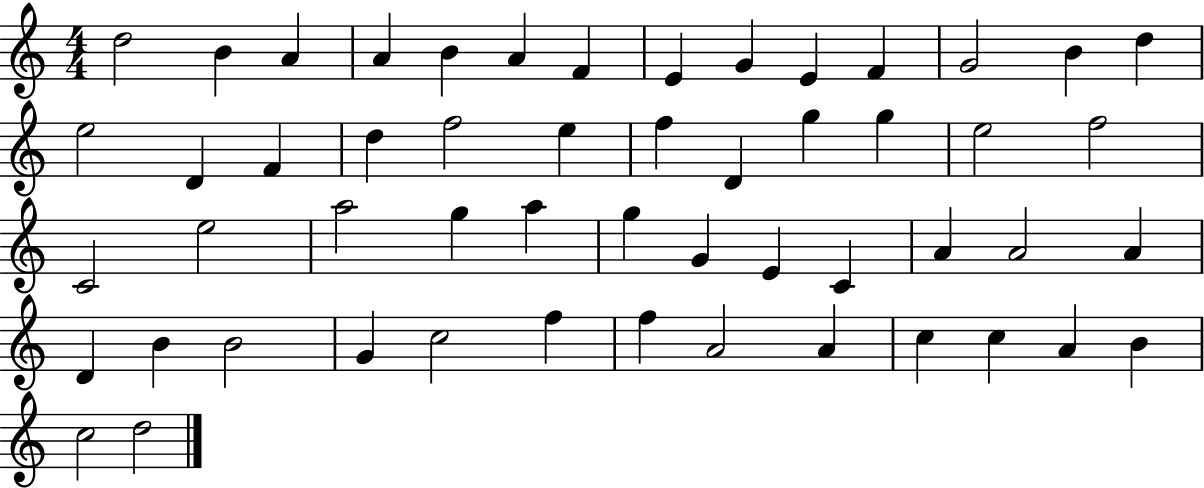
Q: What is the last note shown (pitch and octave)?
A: D5